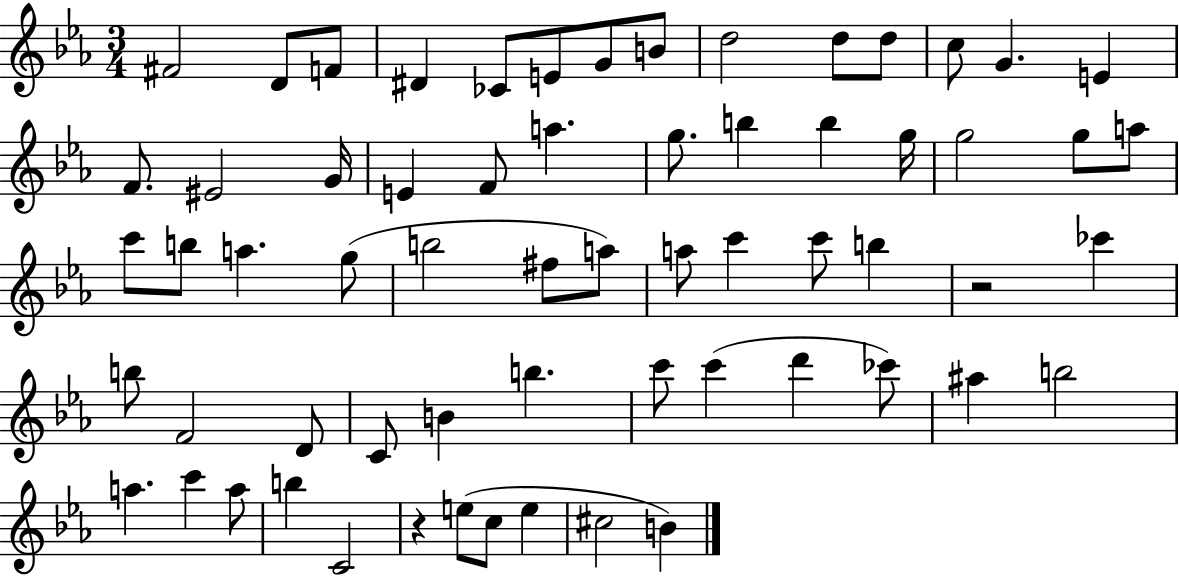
F#4/h D4/e F4/e D#4/q Cb4/e E4/e G4/e B4/e D5/h D5/e D5/e C5/e G4/q. E4/q F4/e. E#4/h G4/s E4/q F4/e A5/q. G5/e. B5/q B5/q G5/s G5/h G5/e A5/e C6/e B5/e A5/q. G5/e B5/h F#5/e A5/e A5/e C6/q C6/e B5/q R/h Cb6/q B5/e F4/h D4/e C4/e B4/q B5/q. C6/e C6/q D6/q Cb6/e A#5/q B5/h A5/q. C6/q A5/e B5/q C4/h R/q E5/e C5/e E5/q C#5/h B4/q